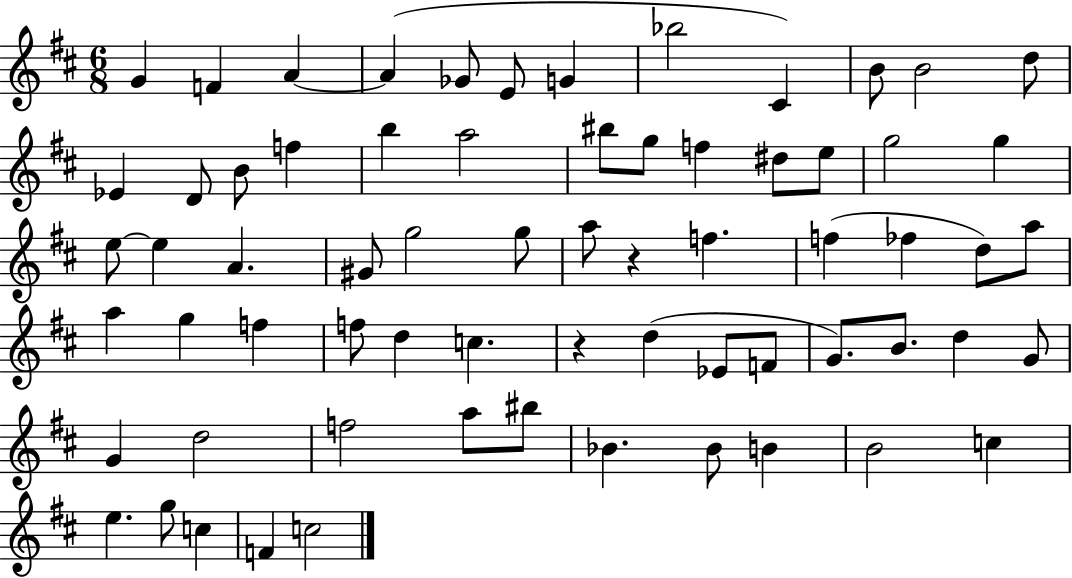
G4/q F4/q A4/q A4/q Gb4/e E4/e G4/q Bb5/h C#4/q B4/e B4/h D5/e Eb4/q D4/e B4/e F5/q B5/q A5/h B#5/e G5/e F5/q D#5/e E5/e G5/h G5/q E5/e E5/q A4/q. G#4/e G5/h G5/e A5/e R/q F5/q. F5/q Fb5/q D5/e A5/e A5/q G5/q F5/q F5/e D5/q C5/q. R/q D5/q Eb4/e F4/e G4/e. B4/e. D5/q G4/e G4/q D5/h F5/h A5/e B#5/e Bb4/q. Bb4/e B4/q B4/h C5/q E5/q. G5/e C5/q F4/q C5/h